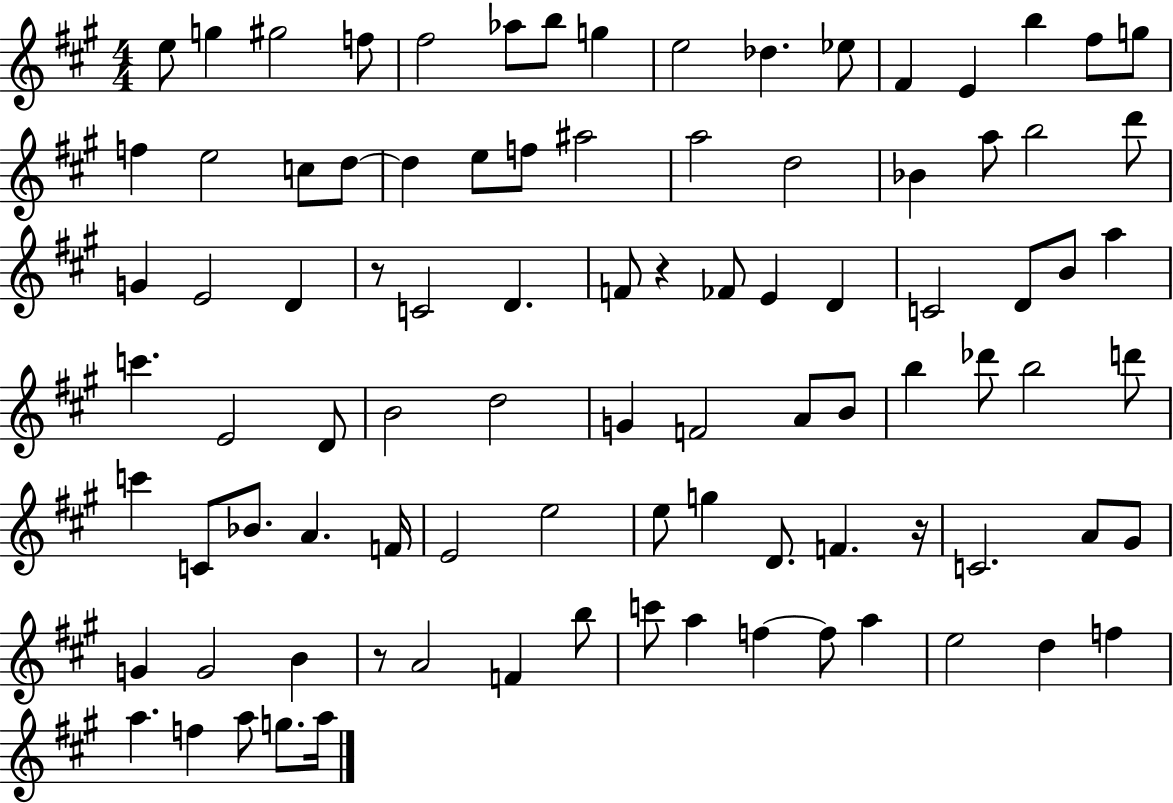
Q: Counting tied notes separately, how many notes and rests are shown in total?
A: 93